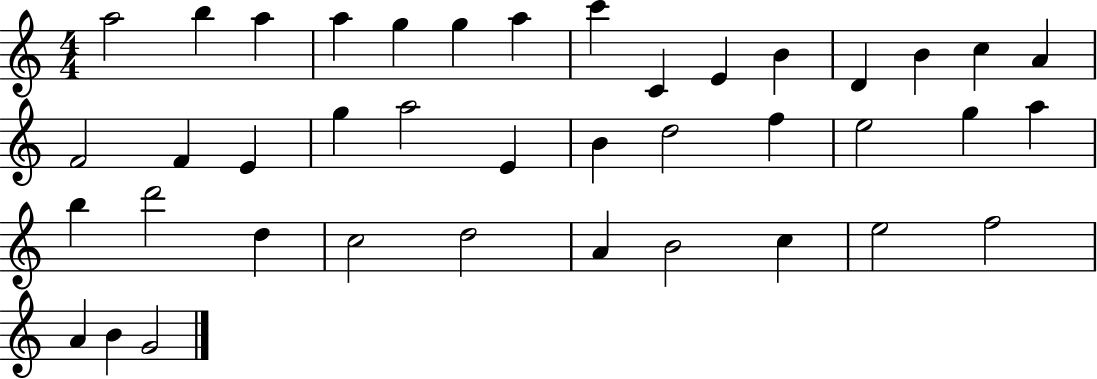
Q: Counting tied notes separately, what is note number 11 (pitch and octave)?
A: B4